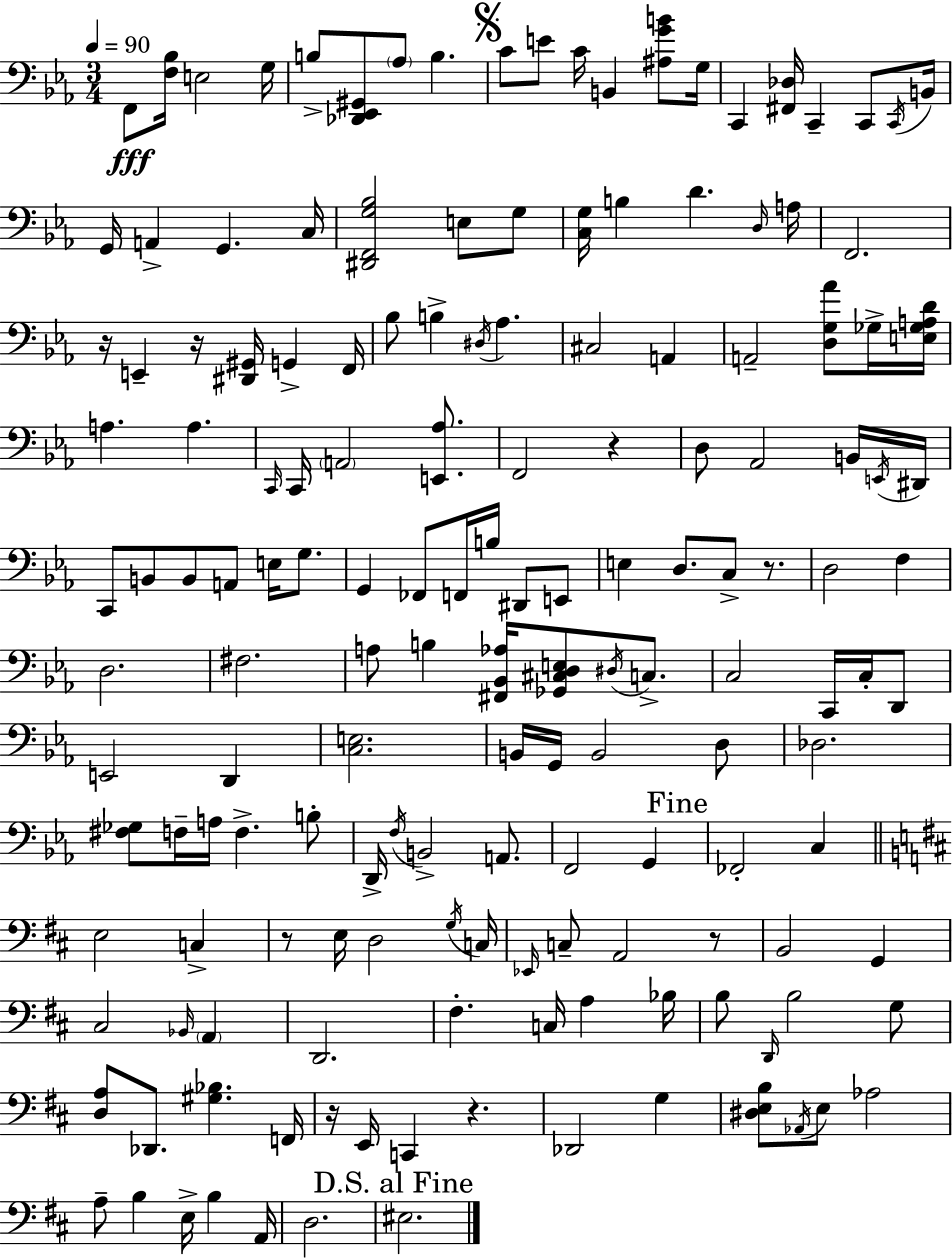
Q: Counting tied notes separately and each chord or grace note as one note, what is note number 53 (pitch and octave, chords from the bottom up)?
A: [E2,Ab3]